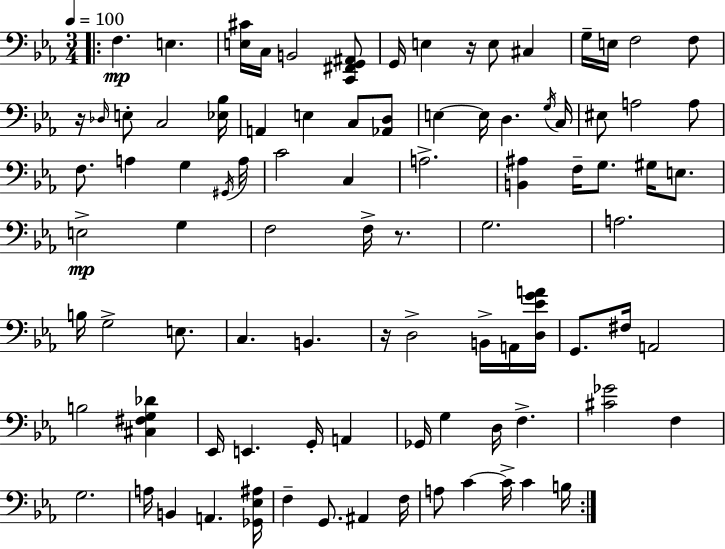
{
  \clef bass
  \numericTimeSignature
  \time 3/4
  \key ees \major
  \tempo 4 = 100
  \repeat volta 2 { \bar ".|:" f4.\mp e4. | <e cis'>16 c16 b,2 <c, fis, g, ais,>8 | g,16 e4 r16 e8 cis4 | g16-- e16 f2 f8 | \break r16 \grace { des16 } e8-. c2 <ees bes>16 | a,4 e4 c8 <aes, d>8 | e4~ e16 d4. \acciaccatura { g16 } c16 | eis8 a2 a8 | \break f8. a4 g4 \acciaccatura { gis,16 } a16 | c'2 c4 | a2.-> | <b, ais>4 f16-- g8. gis16 e8. | \break e2->\mp g4 | f2 f16-> r8. | g2. | a2. | \break b16 g2-> e8. | c4. b,4. | r16 d2-> b,16-> a,16 <d ees' g' a'>16 | g,8. fis16 a,2 | \break b2 <cis fis g des'>4 | ees,16 e,4. g,16-. a,4 | ges,16 g4 d16 f4.-> | <cis' ges'>2 f4 | \break g2. | a16 b,4 a,4. <ges, ees ais>16 | f4-- g,8. ais,4 f16 | a8 c'4~ c'16-> c'4 b16 | \break }
}